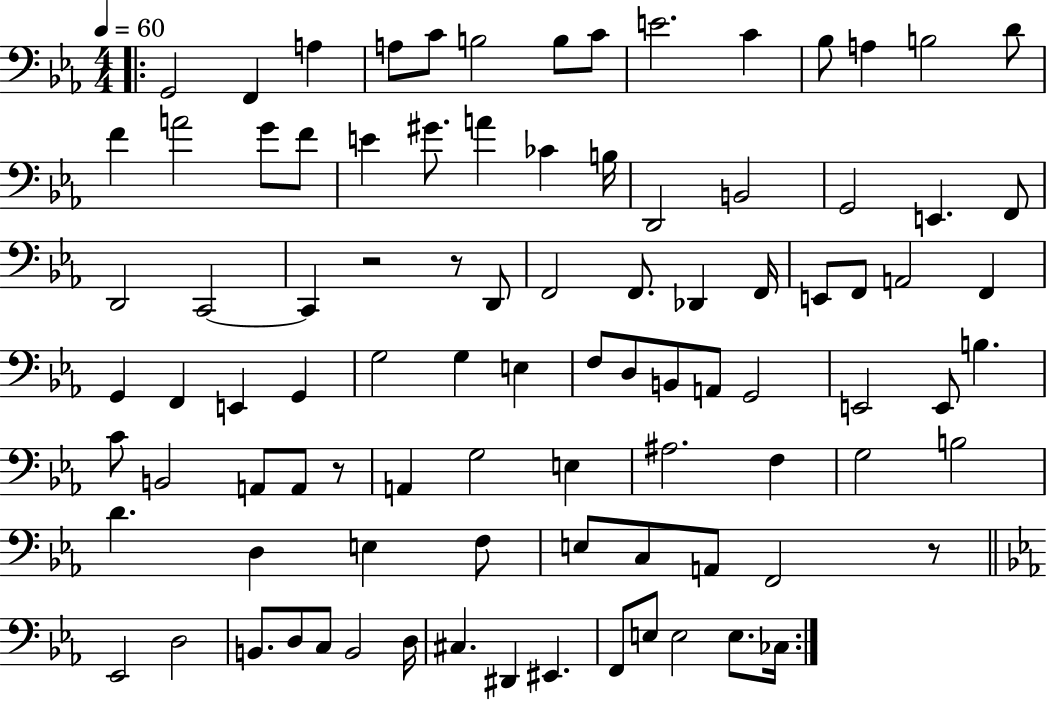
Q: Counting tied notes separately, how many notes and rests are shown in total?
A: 93